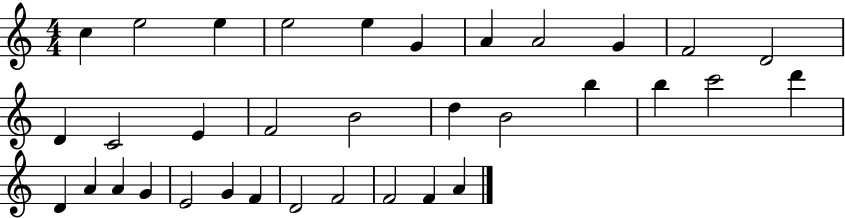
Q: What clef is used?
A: treble